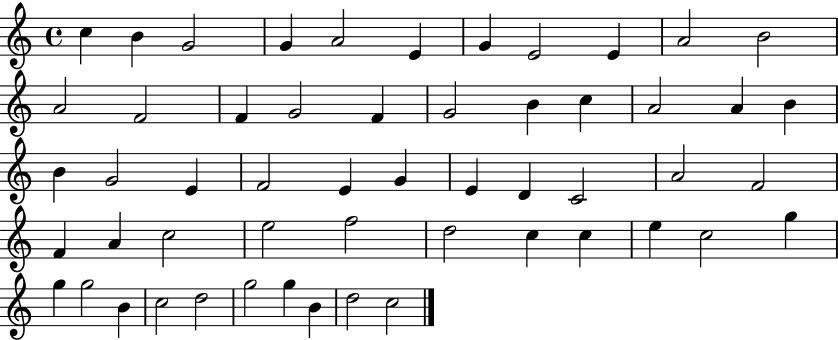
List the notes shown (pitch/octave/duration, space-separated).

C5/q B4/q G4/h G4/q A4/h E4/q G4/q E4/h E4/q A4/h B4/h A4/h F4/h F4/q G4/h F4/q G4/h B4/q C5/q A4/h A4/q B4/q B4/q G4/h E4/q F4/h E4/q G4/q E4/q D4/q C4/h A4/h F4/h F4/q A4/q C5/h E5/h F5/h D5/h C5/q C5/q E5/q C5/h G5/q G5/q G5/h B4/q C5/h D5/h G5/h G5/q B4/q D5/h C5/h